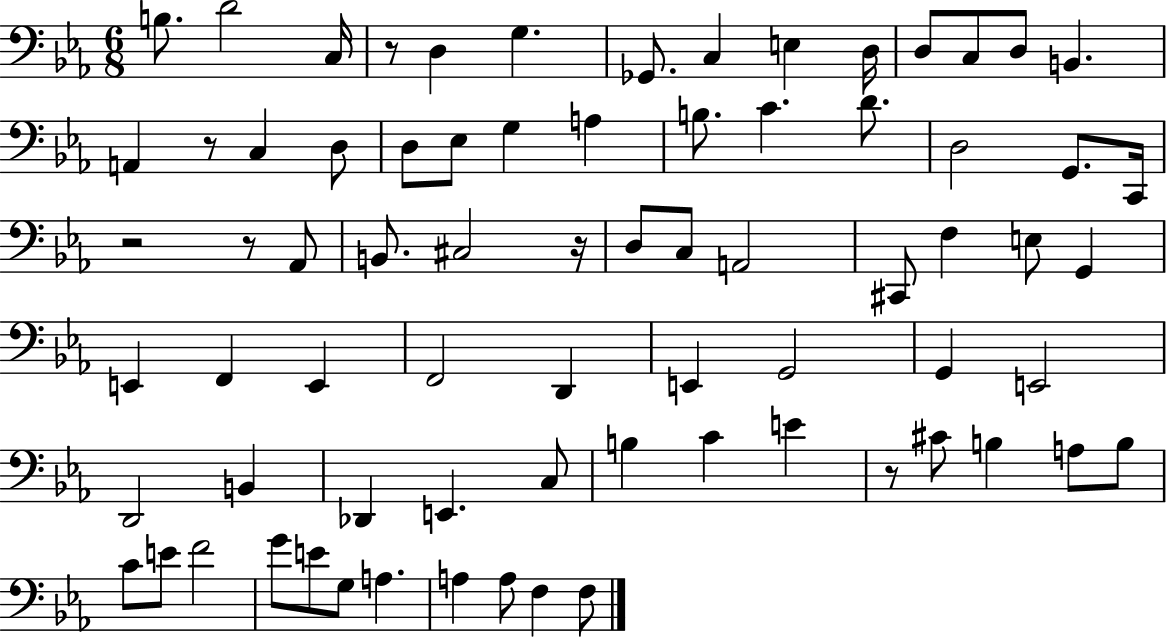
B3/e. D4/h C3/s R/e D3/q G3/q. Gb2/e. C3/q E3/q D3/s D3/e C3/e D3/e B2/q. A2/q R/e C3/q D3/e D3/e Eb3/e G3/q A3/q B3/e. C4/q. D4/e. D3/h G2/e. C2/s R/h R/e Ab2/e B2/e. C#3/h R/s D3/e C3/e A2/h C#2/e F3/q E3/e G2/q E2/q F2/q E2/q F2/h D2/q E2/q G2/h G2/q E2/h D2/h B2/q Db2/q E2/q. C3/e B3/q C4/q E4/q R/e C#4/e B3/q A3/e B3/e C4/e E4/e F4/h G4/e E4/e G3/e A3/q. A3/q A3/e F3/q F3/e